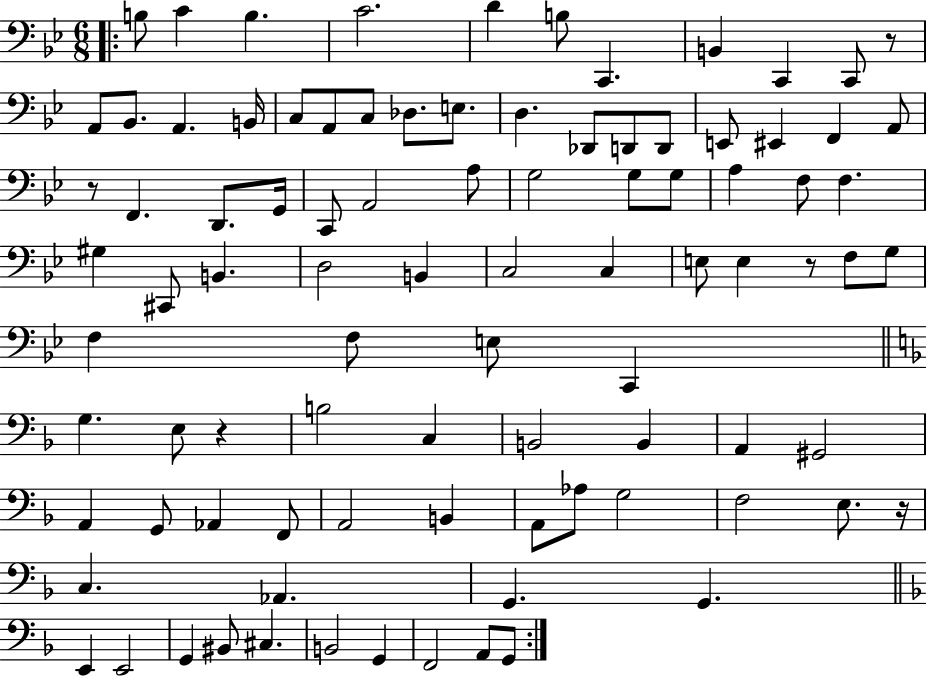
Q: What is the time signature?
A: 6/8